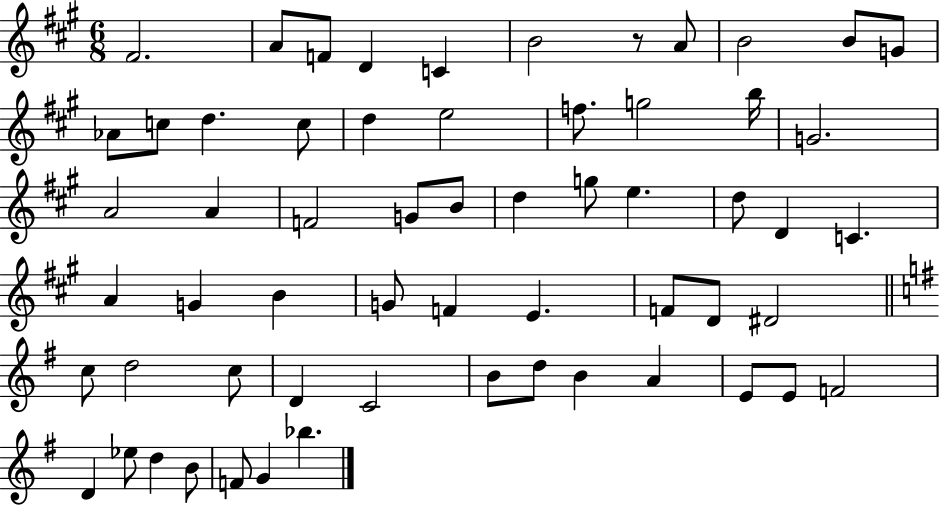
{
  \clef treble
  \numericTimeSignature
  \time 6/8
  \key a \major
  fis'2. | a'8 f'8 d'4 c'4 | b'2 r8 a'8 | b'2 b'8 g'8 | \break aes'8 c''8 d''4. c''8 | d''4 e''2 | f''8. g''2 b''16 | g'2. | \break a'2 a'4 | f'2 g'8 b'8 | d''4 g''8 e''4. | d''8 d'4 c'4. | \break a'4 g'4 b'4 | g'8 f'4 e'4. | f'8 d'8 dis'2 | \bar "||" \break \key g \major c''8 d''2 c''8 | d'4 c'2 | b'8 d''8 b'4 a'4 | e'8 e'8 f'2 | \break d'4 ees''8 d''4 b'8 | f'8 g'4 bes''4. | \bar "|."
}